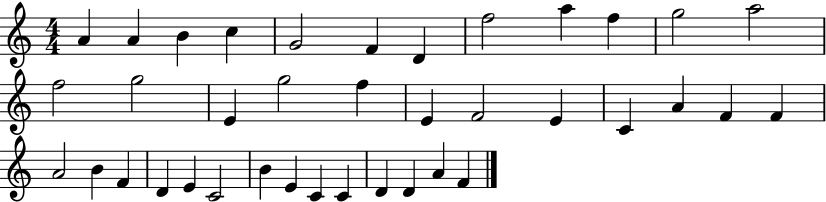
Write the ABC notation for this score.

X:1
T:
M:4/4
L:1/8
K:C
A2 A2 B2 c2 | G4 F2 D2 | f4 a2 f2 | g4 a4 |
f4 g4 | E2 g4 f2 | E2 F4 E2 | C2 A2 F2 F2 |
A4 B2 F2 | D2 E2 C4 | B2 E2 C2 C2 | D2 D2 A2 F2 |]